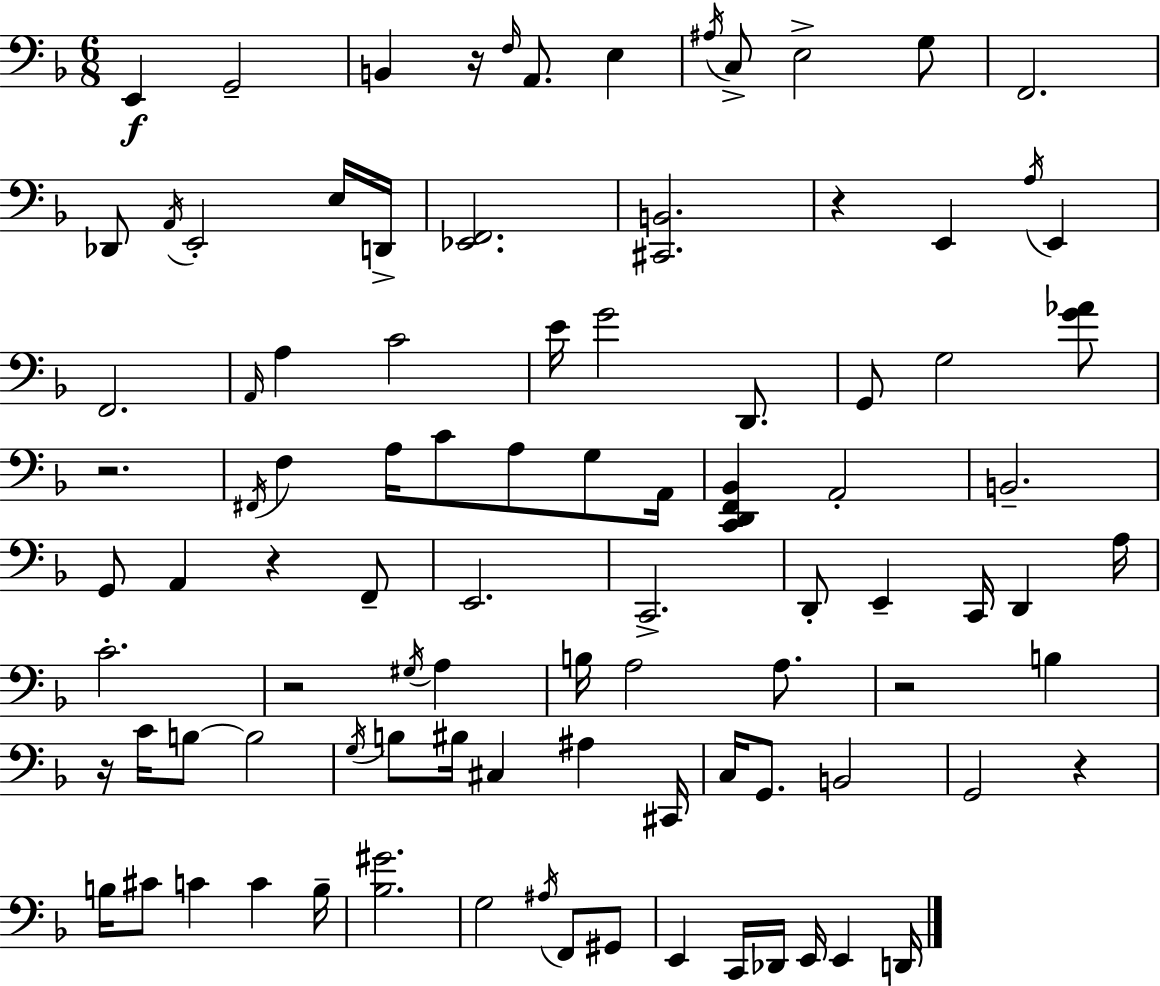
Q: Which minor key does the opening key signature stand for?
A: D minor